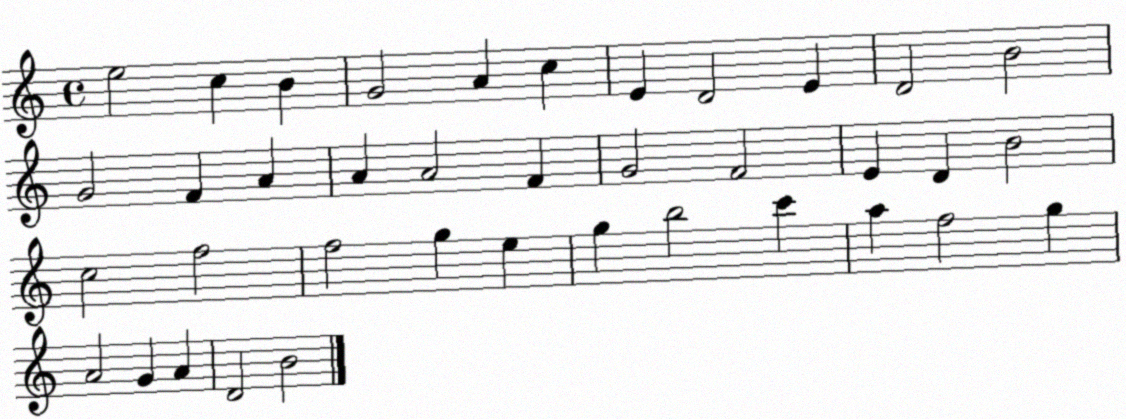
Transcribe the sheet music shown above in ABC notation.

X:1
T:
M:C
L:1/8
K:C
e4 c2 B2 | G4 A2 c2 | E2 D4 E2 | D4 B4 |
G4 F2 A2 | A2 A4 F2 | G4 F4 | E2 D2 B4 |
c4 f4 | f4 g2 e2 | g2 b4 c'2 | a2 f4 g2 |
A4 G2 A2 | D4 B4 |]